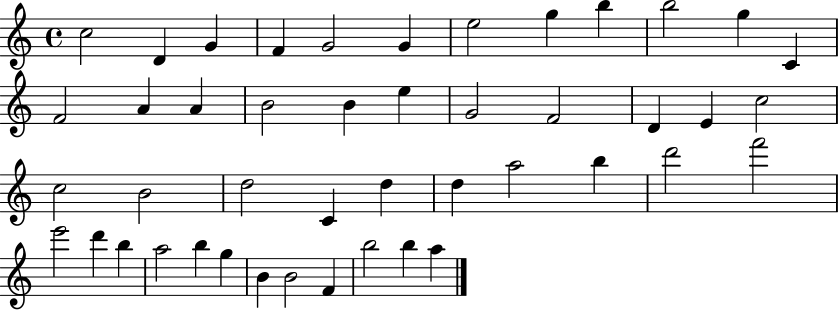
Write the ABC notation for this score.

X:1
T:
M:C
L:1/8
K:C
c4 D2 G2 | F2 G4 G2 | e4 g2 b2 | b4 g2 C2 |
F4 A2 A2 | B4 B2 e2 | G4 F4 | D2 E2 c4 |
c4 B4 | d4 C2 d2 | d2 a4 b2 | d'4 f'4 |
e'4 d'2 b2 | a4 b2 g2 | B2 B4 F2 | b4 b2 a2 |]